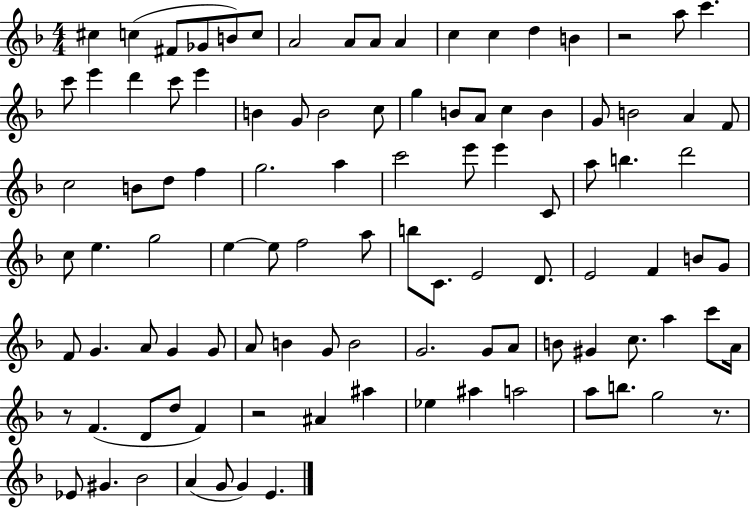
X:1
T:
M:4/4
L:1/8
K:F
^c2 (=c2 ^F _G =B) =c | A4 A A A2 | c2 c2 d2 =B2 | z4 a c'3 |
c' e'2 d'2 c' e'2 | =B2 G =B4 c | g2 =B A c2 =B2 | G =B4 A2 F |
c4 =B d f2 | g6 a2 | c'4 e' e'2 C | a =b3 d'4 |
c e3 g4 | e2- e f4 a | =b C3/2 E4 D3/2 | E4 F2 =B G |
F G3 A G2 G | A =B2 G =B4 | G6 G A | =B ^G2 c3/2 a2 c' A/2 |
z (F3 D d F2) | z4 ^A2 ^a2 | _e2 ^a2 =a4 | a =b3/2 g4 z3/2 |
_E ^G3 B4 | (A2 G G2) E3 |]